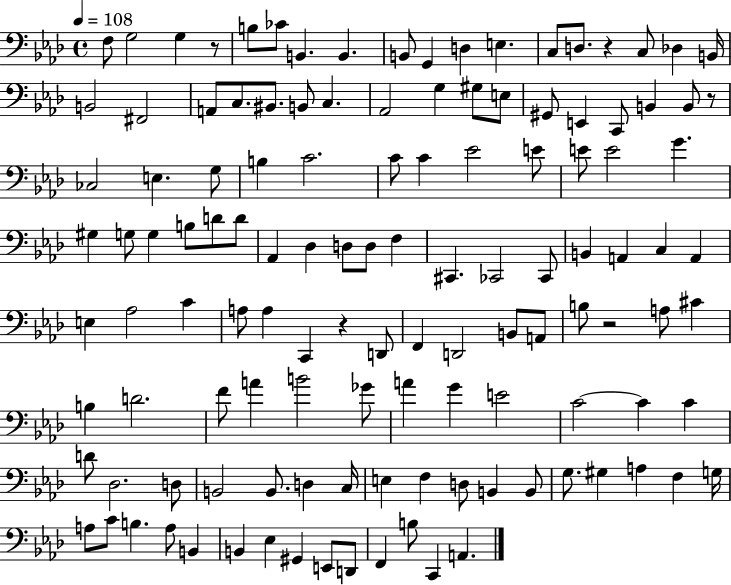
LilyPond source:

{
  \clef bass
  \time 4/4
  \defaultTimeSignature
  \key aes \major
  \tempo 4 = 108
  f8 g2 g4 r8 | b8 ces'8 b,4. b,4. | b,8 g,4 d4 e4. | c8 d8. r4 c8 des4 b,16 | \break b,2 fis,2 | a,8 c8. bis,8. b,8 c4. | aes,2 g4 gis8 e8 | gis,8 e,4 c,8 b,4 b,8 r8 | \break ces2 e4. g8 | b4 c'2. | c'8 c'4 ees'2 e'8 | e'8 e'2 g'4. | \break gis4 g8 g4 b8 d'8 d'8 | aes,4 des4 d8 d8 f4 | cis,4. ces,2 ces,8 | b,4 a,4 c4 a,4 | \break e4 aes2 c'4 | a8 a4 c,4 r4 d,8 | f,4 d,2 b,8 a,8 | b8 r2 a8 cis'4 | \break b4 d'2. | f'8 a'4 b'2 ges'8 | a'4 g'4 e'2 | c'2~ c'4 c'4 | \break d'8 des2. d8 | b,2 b,8. d4 c16 | e4 f4 d8 b,4 b,8 | g8. gis4 a4 f4 g16 | \break a8 c'8 b4. a8 b,4 | b,4 ees4 gis,4 e,8 d,8 | f,4 b8 c,4 a,4. | \bar "|."
}